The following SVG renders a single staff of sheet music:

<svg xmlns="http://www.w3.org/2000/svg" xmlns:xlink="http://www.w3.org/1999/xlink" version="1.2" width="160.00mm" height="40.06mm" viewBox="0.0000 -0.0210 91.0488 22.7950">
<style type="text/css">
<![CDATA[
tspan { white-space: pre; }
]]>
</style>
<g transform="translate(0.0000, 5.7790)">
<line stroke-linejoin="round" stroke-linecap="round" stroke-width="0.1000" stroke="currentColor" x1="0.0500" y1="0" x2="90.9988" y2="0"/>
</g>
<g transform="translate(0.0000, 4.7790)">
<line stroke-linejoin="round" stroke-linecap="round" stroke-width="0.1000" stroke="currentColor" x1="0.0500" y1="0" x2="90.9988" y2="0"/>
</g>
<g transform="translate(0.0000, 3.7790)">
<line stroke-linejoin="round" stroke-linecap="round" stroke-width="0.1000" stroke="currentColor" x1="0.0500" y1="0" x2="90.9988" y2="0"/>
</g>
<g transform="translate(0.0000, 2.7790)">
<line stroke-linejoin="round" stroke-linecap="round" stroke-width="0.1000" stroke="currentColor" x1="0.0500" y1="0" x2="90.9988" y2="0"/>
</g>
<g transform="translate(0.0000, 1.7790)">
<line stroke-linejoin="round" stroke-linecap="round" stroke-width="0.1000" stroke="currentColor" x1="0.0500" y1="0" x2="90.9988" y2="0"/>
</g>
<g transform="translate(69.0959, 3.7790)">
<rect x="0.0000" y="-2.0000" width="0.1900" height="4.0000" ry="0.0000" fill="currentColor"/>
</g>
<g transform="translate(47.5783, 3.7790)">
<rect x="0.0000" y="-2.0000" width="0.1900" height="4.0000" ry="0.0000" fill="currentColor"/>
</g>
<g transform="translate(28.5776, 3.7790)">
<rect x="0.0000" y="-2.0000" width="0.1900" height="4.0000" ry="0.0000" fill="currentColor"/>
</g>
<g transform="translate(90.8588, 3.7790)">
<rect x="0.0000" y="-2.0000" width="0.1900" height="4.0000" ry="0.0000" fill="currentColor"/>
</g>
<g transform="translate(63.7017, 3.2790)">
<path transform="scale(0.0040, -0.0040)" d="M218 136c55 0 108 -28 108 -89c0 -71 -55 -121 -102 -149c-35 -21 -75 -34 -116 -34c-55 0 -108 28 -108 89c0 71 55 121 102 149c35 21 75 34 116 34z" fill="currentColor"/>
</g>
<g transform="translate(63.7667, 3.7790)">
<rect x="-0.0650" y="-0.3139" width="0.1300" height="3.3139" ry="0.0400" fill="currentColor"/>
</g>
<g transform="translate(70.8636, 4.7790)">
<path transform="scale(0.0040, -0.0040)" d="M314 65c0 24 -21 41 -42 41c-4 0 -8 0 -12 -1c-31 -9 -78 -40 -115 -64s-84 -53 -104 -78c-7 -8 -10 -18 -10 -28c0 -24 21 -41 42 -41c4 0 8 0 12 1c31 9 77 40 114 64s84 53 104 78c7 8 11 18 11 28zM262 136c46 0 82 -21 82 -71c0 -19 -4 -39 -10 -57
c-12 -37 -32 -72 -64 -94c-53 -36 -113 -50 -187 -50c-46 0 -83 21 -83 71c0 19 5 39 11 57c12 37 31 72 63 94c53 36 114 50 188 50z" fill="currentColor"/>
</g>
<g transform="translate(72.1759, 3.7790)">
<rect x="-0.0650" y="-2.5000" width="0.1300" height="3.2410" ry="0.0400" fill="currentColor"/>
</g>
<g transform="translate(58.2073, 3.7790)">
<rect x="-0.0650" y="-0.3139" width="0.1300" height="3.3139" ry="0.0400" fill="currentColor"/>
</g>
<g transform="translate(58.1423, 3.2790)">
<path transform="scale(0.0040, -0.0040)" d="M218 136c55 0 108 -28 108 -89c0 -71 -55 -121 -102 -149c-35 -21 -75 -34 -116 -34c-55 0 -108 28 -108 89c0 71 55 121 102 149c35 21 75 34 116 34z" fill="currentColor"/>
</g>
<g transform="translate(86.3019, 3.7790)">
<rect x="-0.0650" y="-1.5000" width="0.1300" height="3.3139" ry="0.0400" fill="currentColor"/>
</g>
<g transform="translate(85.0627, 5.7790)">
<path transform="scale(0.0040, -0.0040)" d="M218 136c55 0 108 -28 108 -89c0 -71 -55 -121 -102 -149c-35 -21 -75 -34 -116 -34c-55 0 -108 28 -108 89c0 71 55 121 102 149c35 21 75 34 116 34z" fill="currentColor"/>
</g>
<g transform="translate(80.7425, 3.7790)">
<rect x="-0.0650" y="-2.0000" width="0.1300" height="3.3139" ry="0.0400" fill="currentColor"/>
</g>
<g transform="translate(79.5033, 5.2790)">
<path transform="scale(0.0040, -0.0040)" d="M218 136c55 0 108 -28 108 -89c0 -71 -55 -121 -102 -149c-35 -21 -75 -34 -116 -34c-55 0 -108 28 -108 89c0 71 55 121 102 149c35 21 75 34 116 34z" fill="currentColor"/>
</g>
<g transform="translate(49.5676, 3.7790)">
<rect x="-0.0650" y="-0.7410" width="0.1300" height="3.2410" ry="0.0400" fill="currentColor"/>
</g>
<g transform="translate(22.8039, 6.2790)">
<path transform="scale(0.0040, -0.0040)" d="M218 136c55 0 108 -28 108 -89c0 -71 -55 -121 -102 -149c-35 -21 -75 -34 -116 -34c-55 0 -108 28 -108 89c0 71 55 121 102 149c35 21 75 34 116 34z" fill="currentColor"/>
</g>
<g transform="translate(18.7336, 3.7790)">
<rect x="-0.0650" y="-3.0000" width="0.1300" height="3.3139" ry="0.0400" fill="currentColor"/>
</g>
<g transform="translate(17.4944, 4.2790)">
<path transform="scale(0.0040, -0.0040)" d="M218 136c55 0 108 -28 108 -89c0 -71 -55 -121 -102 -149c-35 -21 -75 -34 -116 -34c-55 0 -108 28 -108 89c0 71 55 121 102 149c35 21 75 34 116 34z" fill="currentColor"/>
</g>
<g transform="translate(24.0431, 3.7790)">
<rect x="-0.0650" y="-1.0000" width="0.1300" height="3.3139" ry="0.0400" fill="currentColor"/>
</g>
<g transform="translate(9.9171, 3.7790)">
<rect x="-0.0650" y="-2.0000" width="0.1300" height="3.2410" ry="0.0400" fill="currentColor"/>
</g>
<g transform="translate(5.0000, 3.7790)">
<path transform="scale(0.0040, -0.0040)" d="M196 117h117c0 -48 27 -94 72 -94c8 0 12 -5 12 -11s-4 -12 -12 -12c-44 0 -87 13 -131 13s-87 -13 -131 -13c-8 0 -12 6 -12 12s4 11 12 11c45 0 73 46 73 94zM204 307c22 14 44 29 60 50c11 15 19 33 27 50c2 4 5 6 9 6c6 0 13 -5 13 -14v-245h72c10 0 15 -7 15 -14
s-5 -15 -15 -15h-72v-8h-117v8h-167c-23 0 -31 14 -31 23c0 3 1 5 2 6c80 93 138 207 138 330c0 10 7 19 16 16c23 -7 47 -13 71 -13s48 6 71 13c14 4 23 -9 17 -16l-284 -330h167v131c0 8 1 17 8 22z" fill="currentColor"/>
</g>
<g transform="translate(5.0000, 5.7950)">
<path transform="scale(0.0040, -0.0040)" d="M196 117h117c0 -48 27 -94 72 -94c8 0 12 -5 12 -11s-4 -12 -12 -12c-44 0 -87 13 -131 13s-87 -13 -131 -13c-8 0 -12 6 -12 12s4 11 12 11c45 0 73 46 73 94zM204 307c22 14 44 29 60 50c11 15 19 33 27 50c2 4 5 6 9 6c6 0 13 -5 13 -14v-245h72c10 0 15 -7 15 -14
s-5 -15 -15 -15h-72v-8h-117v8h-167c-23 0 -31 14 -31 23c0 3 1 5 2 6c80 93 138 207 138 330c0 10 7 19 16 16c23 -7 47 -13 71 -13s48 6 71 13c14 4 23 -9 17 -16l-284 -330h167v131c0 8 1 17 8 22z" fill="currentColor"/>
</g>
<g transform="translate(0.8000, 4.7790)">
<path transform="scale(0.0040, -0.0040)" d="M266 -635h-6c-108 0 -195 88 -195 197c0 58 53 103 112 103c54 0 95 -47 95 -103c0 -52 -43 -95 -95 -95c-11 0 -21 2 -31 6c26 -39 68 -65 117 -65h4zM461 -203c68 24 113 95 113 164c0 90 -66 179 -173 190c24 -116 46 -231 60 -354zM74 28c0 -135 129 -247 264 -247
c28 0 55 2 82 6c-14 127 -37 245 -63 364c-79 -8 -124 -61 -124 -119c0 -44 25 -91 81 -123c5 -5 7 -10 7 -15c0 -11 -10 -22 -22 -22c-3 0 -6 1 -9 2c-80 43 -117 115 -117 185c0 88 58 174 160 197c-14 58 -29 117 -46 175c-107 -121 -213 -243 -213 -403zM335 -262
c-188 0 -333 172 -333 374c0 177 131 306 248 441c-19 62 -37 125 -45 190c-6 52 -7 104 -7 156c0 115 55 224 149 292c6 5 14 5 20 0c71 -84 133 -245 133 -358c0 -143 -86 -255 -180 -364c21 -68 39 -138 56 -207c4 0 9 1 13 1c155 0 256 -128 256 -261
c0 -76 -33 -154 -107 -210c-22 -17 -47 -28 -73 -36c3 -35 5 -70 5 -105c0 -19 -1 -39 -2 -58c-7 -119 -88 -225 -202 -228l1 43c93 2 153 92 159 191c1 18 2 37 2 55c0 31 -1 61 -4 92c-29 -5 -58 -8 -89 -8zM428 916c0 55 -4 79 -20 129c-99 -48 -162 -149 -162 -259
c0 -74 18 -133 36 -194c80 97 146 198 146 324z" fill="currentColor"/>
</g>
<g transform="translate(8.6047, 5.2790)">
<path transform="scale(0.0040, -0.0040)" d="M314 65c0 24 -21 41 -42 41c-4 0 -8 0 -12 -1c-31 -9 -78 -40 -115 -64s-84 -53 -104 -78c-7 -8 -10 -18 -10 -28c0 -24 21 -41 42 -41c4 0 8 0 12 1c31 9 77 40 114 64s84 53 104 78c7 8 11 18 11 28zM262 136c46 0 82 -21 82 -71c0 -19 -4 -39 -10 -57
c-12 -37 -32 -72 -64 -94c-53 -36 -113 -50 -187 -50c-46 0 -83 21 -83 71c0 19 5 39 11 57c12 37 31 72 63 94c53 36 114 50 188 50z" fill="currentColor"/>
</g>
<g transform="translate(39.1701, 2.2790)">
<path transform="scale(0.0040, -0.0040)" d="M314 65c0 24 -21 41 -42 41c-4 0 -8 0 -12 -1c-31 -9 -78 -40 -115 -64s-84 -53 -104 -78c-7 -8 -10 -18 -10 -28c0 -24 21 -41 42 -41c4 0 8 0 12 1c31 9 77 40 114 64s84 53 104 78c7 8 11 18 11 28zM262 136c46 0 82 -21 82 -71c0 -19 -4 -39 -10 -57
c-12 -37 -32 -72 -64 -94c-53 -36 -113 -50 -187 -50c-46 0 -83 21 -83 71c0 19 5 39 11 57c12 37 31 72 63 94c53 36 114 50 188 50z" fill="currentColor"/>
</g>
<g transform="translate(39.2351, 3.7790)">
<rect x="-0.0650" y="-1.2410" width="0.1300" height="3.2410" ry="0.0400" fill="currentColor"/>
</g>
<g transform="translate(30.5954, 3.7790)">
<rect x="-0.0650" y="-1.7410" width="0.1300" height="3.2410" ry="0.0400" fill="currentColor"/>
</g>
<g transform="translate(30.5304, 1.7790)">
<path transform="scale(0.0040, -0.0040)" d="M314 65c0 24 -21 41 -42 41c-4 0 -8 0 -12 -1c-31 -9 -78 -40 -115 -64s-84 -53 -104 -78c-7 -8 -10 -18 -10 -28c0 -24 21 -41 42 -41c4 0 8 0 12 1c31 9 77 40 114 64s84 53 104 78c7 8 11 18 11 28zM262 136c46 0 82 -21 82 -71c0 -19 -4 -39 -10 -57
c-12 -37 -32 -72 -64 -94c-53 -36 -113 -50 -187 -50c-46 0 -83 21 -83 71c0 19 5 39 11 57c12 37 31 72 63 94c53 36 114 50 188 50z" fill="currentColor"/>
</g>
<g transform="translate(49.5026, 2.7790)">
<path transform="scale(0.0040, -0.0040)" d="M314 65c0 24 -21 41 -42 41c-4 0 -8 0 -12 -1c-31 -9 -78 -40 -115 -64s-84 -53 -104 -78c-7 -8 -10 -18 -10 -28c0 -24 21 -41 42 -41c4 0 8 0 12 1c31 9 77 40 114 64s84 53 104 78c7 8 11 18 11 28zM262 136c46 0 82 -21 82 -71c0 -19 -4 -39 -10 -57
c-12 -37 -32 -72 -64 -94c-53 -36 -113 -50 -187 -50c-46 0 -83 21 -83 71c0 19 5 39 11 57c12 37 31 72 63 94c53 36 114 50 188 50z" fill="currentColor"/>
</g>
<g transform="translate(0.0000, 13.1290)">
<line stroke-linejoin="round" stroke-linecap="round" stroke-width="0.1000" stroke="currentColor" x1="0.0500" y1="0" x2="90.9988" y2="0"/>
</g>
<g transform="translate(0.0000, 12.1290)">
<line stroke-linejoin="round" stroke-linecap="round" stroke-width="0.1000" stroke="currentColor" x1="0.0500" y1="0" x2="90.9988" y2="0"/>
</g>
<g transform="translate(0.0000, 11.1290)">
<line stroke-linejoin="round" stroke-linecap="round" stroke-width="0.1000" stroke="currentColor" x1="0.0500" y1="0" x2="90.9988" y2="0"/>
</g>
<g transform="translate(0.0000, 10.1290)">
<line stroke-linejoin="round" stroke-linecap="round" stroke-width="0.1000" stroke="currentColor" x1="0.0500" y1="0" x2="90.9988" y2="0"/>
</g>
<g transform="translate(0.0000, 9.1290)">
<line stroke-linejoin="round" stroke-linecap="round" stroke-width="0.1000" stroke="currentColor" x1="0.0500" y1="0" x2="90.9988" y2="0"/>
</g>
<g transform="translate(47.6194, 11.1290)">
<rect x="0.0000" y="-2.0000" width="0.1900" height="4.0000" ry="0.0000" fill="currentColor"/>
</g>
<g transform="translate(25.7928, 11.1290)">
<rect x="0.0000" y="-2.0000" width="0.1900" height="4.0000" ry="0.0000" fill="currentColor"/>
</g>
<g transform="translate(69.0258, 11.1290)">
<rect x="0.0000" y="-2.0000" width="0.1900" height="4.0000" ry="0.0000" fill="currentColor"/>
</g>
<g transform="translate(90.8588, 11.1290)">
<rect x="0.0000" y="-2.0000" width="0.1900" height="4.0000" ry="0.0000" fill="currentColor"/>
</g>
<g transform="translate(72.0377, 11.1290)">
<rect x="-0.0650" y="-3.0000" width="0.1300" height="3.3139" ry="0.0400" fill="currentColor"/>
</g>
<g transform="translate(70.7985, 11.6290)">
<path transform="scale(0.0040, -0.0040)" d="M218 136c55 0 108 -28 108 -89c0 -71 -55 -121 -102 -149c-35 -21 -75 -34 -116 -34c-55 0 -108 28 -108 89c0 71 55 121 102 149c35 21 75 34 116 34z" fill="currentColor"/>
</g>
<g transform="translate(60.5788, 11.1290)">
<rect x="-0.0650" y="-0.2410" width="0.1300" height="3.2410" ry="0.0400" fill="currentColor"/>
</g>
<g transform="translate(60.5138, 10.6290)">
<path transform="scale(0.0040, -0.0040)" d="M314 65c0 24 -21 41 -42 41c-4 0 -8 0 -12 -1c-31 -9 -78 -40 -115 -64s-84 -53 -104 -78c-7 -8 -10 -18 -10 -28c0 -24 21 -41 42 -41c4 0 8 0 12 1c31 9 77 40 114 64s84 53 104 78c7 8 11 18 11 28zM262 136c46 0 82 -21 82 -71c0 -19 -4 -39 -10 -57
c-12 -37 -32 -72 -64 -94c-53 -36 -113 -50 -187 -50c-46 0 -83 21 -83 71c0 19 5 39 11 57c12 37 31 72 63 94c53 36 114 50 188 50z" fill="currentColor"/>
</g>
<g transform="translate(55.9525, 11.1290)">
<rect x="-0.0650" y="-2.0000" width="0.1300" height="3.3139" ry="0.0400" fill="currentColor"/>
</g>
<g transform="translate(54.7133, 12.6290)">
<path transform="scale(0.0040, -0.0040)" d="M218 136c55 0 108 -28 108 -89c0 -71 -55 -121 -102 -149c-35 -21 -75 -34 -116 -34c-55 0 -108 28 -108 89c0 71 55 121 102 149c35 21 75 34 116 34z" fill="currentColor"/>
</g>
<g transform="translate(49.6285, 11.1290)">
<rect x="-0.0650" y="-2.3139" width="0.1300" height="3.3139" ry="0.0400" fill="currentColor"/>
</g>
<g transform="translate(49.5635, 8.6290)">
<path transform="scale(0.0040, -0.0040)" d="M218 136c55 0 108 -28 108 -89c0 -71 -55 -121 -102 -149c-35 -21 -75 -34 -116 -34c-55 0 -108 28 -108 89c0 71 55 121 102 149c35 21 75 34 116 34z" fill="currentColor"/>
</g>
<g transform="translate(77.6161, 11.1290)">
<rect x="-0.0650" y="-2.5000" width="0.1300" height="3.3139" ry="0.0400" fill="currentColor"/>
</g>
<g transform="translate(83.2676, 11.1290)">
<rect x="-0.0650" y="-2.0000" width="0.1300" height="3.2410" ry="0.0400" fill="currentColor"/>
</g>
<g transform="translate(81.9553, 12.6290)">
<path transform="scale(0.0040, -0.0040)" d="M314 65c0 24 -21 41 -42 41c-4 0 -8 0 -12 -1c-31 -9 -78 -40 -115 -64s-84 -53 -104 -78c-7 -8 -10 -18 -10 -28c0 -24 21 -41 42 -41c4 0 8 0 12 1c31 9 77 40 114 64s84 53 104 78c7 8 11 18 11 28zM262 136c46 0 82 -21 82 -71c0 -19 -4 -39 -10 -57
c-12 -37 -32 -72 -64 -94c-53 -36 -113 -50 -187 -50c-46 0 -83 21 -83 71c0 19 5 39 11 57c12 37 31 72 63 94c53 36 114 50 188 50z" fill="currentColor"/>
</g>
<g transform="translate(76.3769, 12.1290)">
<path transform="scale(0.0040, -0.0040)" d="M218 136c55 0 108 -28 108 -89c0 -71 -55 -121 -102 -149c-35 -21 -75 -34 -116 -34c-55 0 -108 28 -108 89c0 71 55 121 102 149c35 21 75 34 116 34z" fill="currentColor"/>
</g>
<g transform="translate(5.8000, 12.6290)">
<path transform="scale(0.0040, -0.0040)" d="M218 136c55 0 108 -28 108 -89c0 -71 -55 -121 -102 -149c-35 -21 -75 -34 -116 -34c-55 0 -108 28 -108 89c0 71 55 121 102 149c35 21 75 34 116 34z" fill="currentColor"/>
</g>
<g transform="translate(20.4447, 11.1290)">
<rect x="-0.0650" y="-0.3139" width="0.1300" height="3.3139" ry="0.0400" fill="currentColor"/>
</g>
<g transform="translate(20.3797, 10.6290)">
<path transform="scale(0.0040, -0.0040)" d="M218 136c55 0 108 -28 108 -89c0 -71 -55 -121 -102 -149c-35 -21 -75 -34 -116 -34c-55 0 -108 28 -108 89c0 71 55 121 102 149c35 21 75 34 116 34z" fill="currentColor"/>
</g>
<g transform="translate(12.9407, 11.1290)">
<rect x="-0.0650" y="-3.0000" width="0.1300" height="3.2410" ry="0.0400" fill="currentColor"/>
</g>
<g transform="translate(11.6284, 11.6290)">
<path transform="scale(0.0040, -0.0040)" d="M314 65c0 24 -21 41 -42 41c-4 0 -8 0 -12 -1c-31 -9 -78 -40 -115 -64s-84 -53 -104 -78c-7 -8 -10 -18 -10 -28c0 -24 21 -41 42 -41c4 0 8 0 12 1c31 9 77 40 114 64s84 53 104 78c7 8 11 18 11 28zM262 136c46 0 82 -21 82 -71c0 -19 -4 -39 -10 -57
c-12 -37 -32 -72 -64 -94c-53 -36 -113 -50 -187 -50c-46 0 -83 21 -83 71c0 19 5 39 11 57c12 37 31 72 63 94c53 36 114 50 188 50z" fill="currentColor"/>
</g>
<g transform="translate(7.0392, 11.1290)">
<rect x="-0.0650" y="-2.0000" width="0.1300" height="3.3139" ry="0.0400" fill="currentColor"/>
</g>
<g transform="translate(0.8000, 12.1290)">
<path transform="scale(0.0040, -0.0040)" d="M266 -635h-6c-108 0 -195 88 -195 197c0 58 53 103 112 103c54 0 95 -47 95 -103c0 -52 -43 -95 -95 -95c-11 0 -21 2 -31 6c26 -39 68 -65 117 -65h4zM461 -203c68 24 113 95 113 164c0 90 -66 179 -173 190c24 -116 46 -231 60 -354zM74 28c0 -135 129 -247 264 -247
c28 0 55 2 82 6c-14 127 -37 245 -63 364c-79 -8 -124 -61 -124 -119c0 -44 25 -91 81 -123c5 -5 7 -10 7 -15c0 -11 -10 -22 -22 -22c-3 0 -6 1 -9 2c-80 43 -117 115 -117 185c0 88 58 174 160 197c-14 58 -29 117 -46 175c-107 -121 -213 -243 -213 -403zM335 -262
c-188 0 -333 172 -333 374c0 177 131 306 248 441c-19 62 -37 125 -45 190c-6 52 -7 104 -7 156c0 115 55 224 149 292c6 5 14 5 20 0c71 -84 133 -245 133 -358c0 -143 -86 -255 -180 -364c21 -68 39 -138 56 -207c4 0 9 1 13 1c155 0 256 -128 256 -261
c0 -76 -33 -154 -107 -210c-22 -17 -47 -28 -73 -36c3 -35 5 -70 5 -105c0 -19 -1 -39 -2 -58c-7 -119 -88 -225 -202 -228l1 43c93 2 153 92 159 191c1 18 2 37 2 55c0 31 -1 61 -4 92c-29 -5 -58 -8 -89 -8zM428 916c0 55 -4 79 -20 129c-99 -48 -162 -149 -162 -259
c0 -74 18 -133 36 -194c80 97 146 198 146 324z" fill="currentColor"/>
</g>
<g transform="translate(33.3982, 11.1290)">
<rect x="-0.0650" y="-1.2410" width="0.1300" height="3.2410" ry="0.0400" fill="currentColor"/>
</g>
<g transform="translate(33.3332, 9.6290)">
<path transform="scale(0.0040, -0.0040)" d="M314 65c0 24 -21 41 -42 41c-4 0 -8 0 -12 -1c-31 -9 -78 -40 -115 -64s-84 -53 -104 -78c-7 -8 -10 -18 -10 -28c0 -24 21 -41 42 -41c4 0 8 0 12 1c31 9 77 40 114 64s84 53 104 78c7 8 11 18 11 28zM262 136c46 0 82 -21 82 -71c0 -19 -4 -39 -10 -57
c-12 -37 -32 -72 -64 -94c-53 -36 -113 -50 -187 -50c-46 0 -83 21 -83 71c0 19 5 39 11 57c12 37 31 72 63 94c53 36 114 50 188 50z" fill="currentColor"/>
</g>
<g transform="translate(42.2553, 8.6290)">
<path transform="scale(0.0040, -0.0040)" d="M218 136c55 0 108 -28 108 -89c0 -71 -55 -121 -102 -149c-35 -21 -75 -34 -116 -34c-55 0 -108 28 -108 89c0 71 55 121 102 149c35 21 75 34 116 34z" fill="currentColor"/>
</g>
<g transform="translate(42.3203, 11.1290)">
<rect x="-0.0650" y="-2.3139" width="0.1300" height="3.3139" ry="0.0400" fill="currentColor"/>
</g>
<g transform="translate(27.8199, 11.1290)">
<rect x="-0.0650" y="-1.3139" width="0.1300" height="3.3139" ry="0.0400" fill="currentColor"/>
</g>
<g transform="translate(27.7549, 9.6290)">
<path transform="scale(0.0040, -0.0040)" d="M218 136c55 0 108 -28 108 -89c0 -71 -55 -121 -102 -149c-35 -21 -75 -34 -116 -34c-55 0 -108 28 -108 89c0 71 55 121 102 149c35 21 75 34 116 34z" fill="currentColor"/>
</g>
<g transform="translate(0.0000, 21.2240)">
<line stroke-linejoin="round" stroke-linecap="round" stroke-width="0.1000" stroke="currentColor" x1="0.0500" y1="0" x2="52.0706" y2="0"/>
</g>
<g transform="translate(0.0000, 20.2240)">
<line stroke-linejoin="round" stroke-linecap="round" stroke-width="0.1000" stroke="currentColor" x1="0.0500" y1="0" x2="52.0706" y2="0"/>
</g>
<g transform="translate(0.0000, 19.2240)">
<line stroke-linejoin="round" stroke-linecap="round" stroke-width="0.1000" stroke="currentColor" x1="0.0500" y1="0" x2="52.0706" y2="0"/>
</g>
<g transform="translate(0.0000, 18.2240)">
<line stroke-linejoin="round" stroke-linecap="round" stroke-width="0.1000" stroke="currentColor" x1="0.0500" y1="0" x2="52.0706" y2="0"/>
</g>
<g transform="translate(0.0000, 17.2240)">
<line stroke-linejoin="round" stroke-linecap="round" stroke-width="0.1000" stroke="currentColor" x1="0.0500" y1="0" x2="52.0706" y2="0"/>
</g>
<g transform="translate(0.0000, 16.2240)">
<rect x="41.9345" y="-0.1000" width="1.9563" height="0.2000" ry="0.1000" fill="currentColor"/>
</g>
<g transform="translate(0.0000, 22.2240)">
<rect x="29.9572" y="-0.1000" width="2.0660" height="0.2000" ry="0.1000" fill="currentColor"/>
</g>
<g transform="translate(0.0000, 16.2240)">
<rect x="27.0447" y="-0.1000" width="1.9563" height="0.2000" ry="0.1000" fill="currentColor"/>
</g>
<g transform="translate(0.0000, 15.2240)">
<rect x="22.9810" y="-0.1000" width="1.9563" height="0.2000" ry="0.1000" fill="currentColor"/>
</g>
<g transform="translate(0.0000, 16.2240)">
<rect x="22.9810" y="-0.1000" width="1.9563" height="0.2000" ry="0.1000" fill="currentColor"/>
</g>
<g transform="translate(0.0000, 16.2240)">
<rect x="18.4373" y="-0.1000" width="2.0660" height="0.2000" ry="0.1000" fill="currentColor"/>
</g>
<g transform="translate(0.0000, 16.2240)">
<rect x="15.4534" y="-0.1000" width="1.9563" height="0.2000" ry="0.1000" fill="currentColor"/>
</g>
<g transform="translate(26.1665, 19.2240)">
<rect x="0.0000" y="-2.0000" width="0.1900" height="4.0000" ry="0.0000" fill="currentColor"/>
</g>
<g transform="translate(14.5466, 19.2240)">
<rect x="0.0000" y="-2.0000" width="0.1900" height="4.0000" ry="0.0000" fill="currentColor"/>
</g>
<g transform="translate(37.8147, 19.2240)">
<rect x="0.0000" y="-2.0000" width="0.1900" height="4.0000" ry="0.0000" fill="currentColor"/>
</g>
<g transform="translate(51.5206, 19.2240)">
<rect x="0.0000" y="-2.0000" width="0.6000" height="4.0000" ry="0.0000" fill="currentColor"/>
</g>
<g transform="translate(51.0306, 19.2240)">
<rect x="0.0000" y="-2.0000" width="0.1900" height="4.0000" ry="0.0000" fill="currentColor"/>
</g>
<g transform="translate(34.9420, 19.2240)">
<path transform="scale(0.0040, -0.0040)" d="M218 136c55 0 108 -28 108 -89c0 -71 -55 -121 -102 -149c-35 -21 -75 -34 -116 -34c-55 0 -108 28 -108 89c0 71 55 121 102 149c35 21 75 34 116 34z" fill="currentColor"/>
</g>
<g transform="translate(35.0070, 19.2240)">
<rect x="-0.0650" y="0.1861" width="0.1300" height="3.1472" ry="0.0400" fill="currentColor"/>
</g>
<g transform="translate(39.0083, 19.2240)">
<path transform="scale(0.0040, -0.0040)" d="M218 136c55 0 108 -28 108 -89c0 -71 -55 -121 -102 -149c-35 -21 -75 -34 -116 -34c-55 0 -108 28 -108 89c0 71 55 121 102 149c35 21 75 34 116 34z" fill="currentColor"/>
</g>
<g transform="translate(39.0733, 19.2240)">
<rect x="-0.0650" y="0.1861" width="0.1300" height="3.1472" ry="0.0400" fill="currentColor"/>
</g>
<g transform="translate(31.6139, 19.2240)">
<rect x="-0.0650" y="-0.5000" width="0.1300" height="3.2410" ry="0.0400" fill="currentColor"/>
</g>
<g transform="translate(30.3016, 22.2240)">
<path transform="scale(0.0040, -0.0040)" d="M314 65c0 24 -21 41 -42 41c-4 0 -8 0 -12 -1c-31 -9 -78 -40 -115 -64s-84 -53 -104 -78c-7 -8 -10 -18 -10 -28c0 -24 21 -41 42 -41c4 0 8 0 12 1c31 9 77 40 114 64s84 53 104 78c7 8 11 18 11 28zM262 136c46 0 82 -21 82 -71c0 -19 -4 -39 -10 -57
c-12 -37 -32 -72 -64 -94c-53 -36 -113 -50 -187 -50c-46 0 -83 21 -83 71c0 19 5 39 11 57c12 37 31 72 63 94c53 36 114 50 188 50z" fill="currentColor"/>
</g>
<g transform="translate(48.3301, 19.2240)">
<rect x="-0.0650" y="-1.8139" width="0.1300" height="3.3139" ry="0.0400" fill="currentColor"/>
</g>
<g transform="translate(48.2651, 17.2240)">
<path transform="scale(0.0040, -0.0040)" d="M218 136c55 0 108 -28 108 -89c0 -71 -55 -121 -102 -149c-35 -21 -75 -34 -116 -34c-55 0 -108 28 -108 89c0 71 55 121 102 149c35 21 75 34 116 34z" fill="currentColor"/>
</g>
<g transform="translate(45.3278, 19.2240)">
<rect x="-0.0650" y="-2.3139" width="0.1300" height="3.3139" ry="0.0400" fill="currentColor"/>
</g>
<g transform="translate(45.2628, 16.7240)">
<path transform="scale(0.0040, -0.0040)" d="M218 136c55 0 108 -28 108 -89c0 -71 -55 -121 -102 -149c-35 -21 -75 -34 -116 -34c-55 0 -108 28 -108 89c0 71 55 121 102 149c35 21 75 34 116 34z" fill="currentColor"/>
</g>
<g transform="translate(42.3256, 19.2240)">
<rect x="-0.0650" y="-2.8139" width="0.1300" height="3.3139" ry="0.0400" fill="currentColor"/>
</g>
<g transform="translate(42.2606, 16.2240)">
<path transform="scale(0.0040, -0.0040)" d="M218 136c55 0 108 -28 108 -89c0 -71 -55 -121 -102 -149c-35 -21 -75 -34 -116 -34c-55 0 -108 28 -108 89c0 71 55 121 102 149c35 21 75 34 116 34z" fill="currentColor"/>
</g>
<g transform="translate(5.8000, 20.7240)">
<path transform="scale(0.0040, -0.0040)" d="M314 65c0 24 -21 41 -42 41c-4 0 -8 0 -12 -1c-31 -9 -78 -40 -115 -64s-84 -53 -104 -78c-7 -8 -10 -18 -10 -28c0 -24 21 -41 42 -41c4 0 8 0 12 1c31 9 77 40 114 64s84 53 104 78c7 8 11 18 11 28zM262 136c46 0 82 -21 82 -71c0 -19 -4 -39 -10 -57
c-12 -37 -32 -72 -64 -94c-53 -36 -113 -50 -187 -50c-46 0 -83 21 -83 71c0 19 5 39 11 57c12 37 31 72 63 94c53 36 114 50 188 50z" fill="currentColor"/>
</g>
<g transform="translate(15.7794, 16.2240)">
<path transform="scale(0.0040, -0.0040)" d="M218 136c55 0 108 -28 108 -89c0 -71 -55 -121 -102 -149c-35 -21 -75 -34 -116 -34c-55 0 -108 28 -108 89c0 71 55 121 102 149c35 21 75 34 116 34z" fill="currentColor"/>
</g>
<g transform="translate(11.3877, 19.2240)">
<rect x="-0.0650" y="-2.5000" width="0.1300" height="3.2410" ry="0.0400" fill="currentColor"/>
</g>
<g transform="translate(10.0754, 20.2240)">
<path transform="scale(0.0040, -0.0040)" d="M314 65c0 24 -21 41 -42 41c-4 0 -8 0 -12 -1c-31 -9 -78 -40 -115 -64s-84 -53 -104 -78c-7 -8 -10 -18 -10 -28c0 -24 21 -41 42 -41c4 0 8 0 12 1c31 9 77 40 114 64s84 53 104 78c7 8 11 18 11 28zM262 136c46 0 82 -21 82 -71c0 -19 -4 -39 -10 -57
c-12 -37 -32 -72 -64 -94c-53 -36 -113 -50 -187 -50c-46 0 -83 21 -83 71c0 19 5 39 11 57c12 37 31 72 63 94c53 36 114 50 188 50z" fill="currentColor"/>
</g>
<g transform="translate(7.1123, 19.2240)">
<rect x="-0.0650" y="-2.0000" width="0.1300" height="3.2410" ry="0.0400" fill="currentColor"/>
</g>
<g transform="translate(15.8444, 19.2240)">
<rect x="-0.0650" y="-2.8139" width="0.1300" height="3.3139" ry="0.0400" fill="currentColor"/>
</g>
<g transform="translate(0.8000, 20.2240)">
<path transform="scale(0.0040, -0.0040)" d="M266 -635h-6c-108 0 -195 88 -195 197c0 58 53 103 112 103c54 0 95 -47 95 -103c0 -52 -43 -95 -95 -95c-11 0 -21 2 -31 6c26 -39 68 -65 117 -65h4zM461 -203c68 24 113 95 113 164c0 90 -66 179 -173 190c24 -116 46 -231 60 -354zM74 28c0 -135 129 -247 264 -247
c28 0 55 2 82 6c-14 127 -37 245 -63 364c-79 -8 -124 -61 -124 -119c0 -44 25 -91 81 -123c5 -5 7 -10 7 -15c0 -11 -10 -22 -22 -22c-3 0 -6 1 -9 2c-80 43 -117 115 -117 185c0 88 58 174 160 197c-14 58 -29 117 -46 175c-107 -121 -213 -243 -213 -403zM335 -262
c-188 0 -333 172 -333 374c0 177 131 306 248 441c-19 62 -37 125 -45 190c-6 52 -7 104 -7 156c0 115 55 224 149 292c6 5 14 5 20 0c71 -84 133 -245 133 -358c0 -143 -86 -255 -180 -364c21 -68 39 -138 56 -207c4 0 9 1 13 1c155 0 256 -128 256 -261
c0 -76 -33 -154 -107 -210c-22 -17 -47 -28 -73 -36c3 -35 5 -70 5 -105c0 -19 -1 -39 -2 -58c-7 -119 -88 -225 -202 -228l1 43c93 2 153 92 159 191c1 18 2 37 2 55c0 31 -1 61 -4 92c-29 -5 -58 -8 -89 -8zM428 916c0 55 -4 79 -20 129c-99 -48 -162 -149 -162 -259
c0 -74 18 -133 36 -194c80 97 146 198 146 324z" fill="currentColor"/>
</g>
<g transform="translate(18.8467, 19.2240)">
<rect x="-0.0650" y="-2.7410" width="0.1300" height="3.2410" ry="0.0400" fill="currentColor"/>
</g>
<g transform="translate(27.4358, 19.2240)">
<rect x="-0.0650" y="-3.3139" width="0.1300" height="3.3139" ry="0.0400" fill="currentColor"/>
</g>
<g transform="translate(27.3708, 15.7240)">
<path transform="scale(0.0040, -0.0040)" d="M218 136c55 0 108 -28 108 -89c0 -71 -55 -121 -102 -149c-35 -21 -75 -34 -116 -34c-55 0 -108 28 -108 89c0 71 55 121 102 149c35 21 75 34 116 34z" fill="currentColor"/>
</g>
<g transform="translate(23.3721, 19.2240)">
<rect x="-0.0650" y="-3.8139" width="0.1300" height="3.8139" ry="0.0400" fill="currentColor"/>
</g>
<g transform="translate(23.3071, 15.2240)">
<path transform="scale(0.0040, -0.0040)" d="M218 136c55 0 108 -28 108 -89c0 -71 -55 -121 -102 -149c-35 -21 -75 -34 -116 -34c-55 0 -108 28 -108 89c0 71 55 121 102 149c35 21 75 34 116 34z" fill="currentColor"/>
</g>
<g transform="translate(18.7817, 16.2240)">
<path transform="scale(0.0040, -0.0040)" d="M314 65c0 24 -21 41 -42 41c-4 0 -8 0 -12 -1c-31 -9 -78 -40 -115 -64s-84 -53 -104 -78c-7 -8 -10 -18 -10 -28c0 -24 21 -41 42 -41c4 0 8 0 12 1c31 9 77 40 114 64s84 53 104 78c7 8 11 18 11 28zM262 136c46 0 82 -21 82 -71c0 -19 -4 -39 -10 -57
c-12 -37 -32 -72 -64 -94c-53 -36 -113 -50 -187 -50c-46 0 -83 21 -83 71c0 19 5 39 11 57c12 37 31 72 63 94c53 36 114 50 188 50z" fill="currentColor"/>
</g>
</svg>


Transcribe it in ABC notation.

X:1
T:
M:4/4
L:1/8
K:C
F4 A2 D2 | f4 e4 | d4 c2 c2 | G4 F2 E2 |
F2 A4 c2 | e2 e4 g2 | g2 F2 c4 | A2 G2 F4 |
F4 G4 | a2 a4 c'2 | b2 C4 B2 | B2 a2 g2 f2 |]